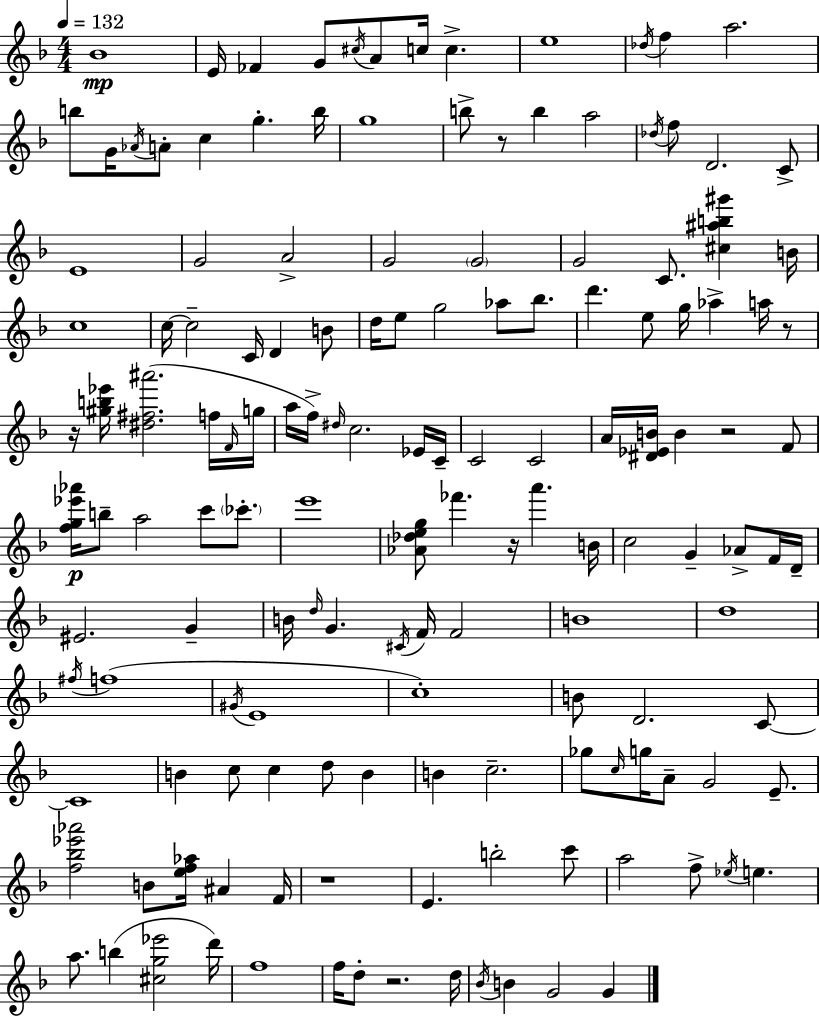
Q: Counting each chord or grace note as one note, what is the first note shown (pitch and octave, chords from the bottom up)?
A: Bb4